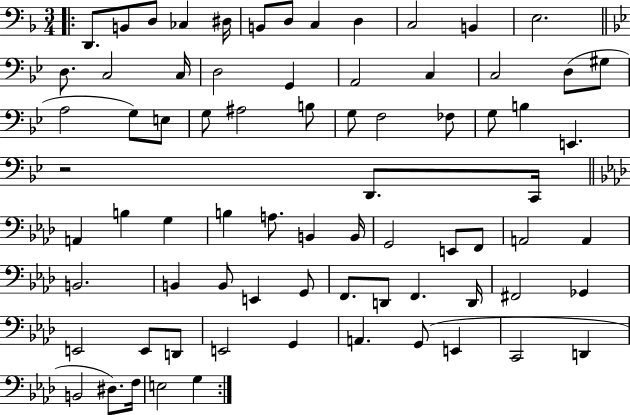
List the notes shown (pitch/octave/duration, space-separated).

D2/e. B2/e D3/e Cb3/q D#3/s B2/e D3/e C3/q D3/q C3/h B2/q E3/h. D3/e. C3/h C3/s D3/h G2/q A2/h C3/q C3/h D3/e G#3/e A3/h G3/e E3/e G3/e A#3/h B3/e G3/e F3/h Fb3/e G3/e B3/q E2/q. R/h D2/e. C2/s A2/q B3/q G3/q B3/q A3/e. B2/q B2/s G2/h E2/e F2/e A2/h A2/q B2/h. B2/q B2/e E2/q G2/e F2/e. D2/e F2/q. D2/s F#2/h Gb2/q E2/h E2/e D2/e E2/h G2/q A2/q. G2/e E2/q C2/h D2/q B2/h D#3/e. F3/s E3/h G3/q